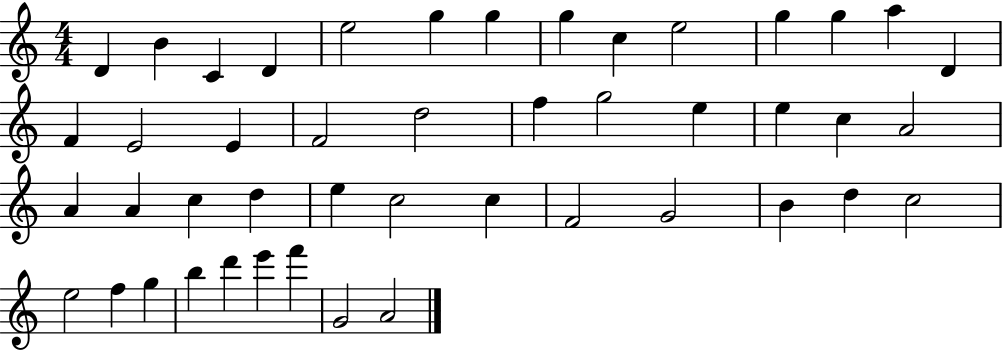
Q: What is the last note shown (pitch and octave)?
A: A4